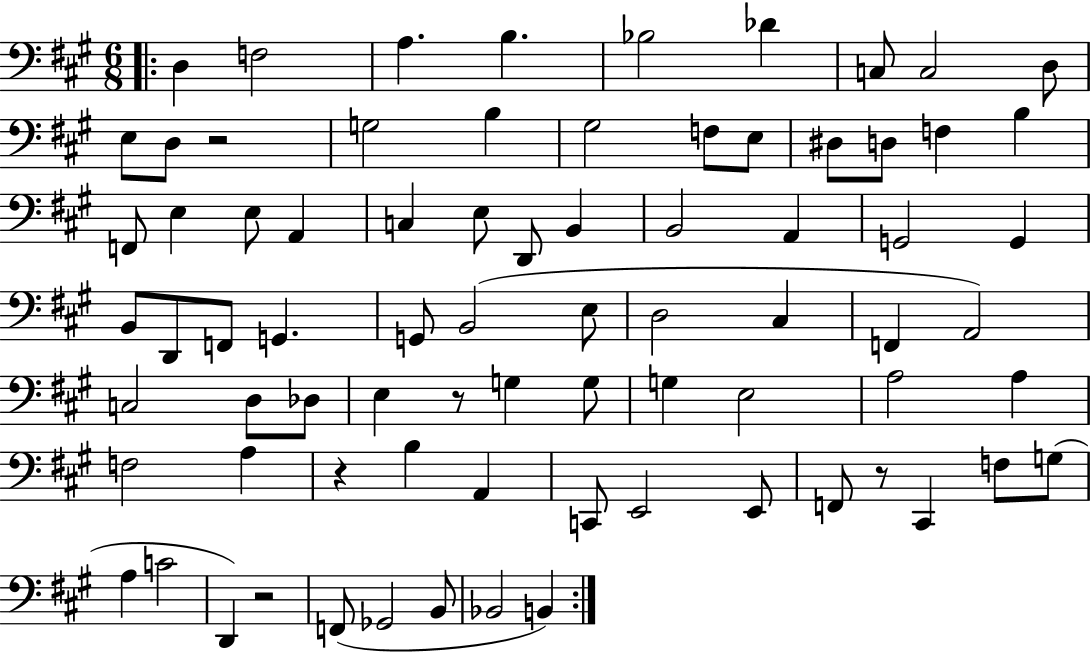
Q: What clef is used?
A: bass